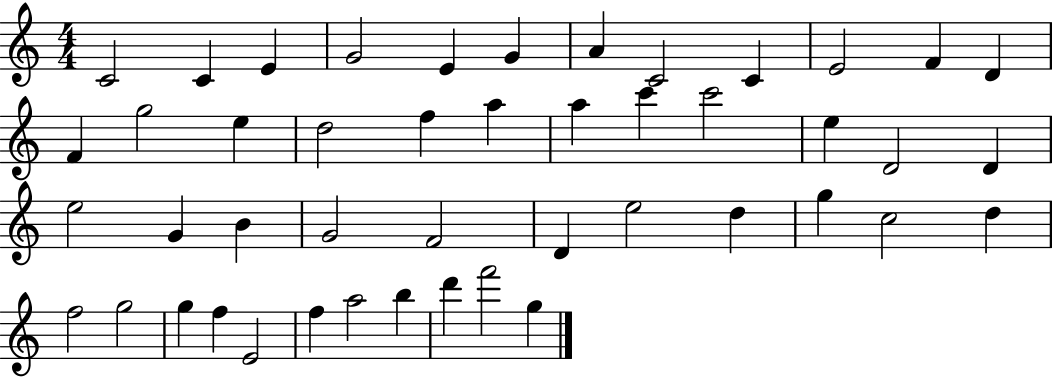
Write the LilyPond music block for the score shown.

{
  \clef treble
  \numericTimeSignature
  \time 4/4
  \key c \major
  c'2 c'4 e'4 | g'2 e'4 g'4 | a'4 c'2 c'4 | e'2 f'4 d'4 | \break f'4 g''2 e''4 | d''2 f''4 a''4 | a''4 c'''4 c'''2 | e''4 d'2 d'4 | \break e''2 g'4 b'4 | g'2 f'2 | d'4 e''2 d''4 | g''4 c''2 d''4 | \break f''2 g''2 | g''4 f''4 e'2 | f''4 a''2 b''4 | d'''4 f'''2 g''4 | \break \bar "|."
}